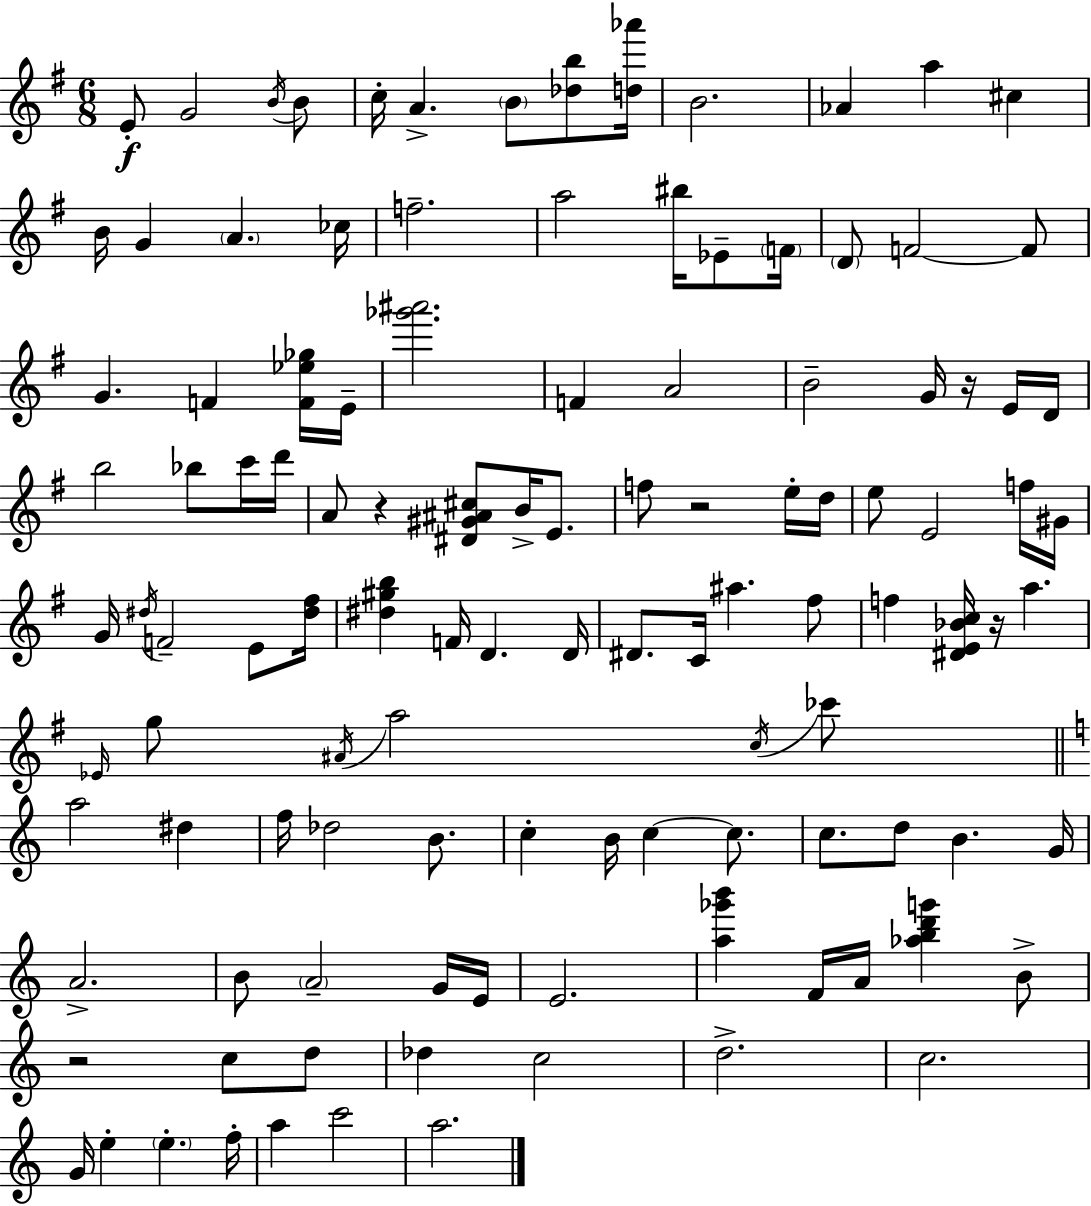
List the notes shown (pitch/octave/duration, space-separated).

E4/e G4/h {B4/s} B4/e C5/s A4/q. B4/e [Db5,B5]/e [D5,Ab6]/s B4/h. Ab4/q A5/q C#5/q B4/s G4/q A4/q. Cb5/s F5/h. A5/h B#5/s Eb4/e F4/s D4/e F4/h F4/e G4/q. F4/q [F4,Eb5,Gb5]/s E4/s [Gb6,A#6]/h. F4/q A4/h B4/h G4/s R/s E4/s D4/s B5/h Bb5/e C6/s D6/s A4/e R/q [D#4,G#4,A#4,C#5]/e B4/s E4/e. F5/e R/h E5/s D5/s E5/e E4/h F5/s G#4/s G4/s {D#5/s} F4/h E4/e [D#5,F#5]/s [D#5,G#5,B5]/q F4/s D4/q. D4/s D#4/e. C4/s A#5/q. F#5/e F5/q [D#4,E4,Bb4,C5]/s R/s A5/q. {Eb4/s} G5/e {A#4/s} A5/h {C5/s} Cb6/e A5/h D#5/q F5/s Db5/h B4/e. C5/q B4/s C5/q C5/e. C5/e. D5/e B4/q. G4/s A4/h. B4/e A4/h G4/s E4/s E4/h. [A5,Gb6,B6]/q F4/s A4/s [Ab5,B5,D6,G6]/q B4/e R/h C5/e D5/e Db5/q C5/h D5/h. C5/h. G4/s E5/q E5/q. F5/s A5/q C6/h A5/h.